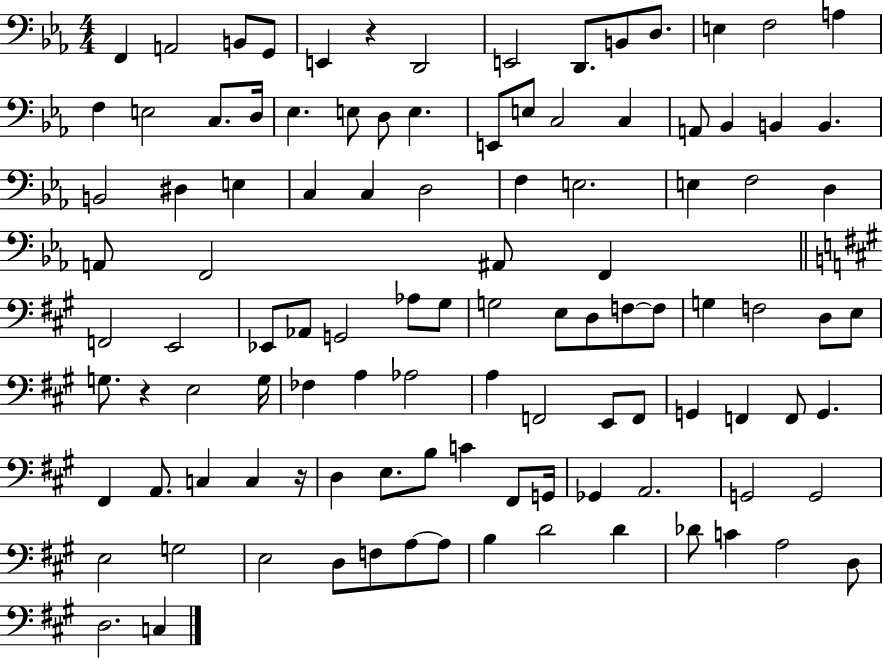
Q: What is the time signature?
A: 4/4